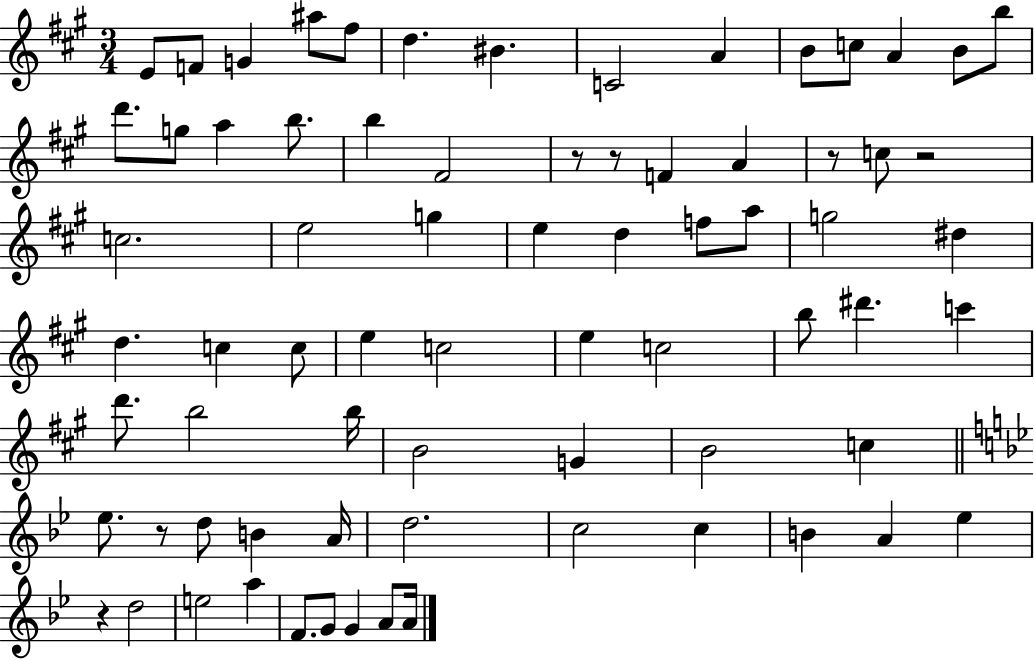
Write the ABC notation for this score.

X:1
T:
M:3/4
L:1/8
K:A
E =F =G2 ^a ^f | d3 ^B3 | =C4 A2 | B =c A2 B b |
d'3/2 =g a2 b3/2 | b2 F4 | z z =F2 A2 | z =c z4 |
=c6 | e4 =g2 | e2 d2 =f a | =g4 ^d2 |
d3 =c2 =c | e2 =c4 | e2 =c4 | b ^d'3 =c'2 |
d'3/2 b4 b/2 | B4 =G2 | B4 =c2 ||
K:Bb
e3/2 z d =B2 A/2 | d6 | c4 c2 | =B2 A2 e2 |
z2 d4 | =e4 a2 | F3/2 G G2 A A/2 |]